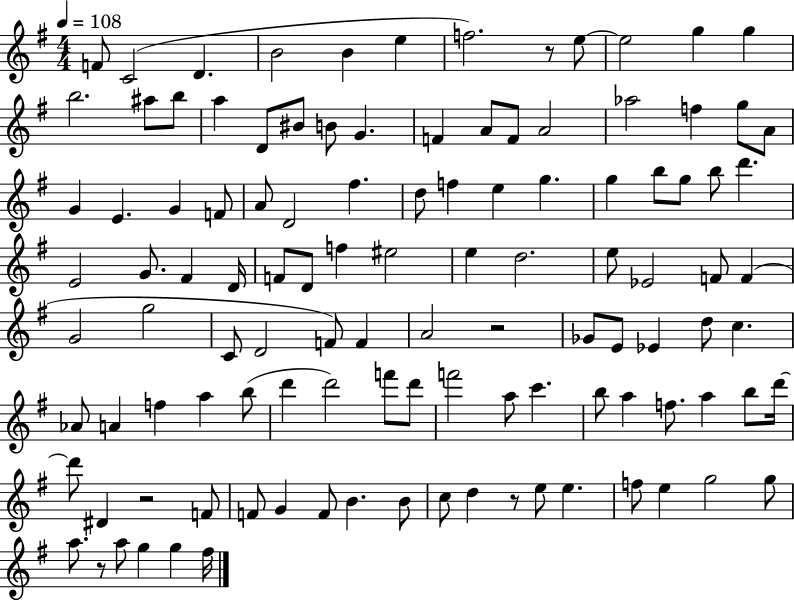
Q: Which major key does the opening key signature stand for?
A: G major